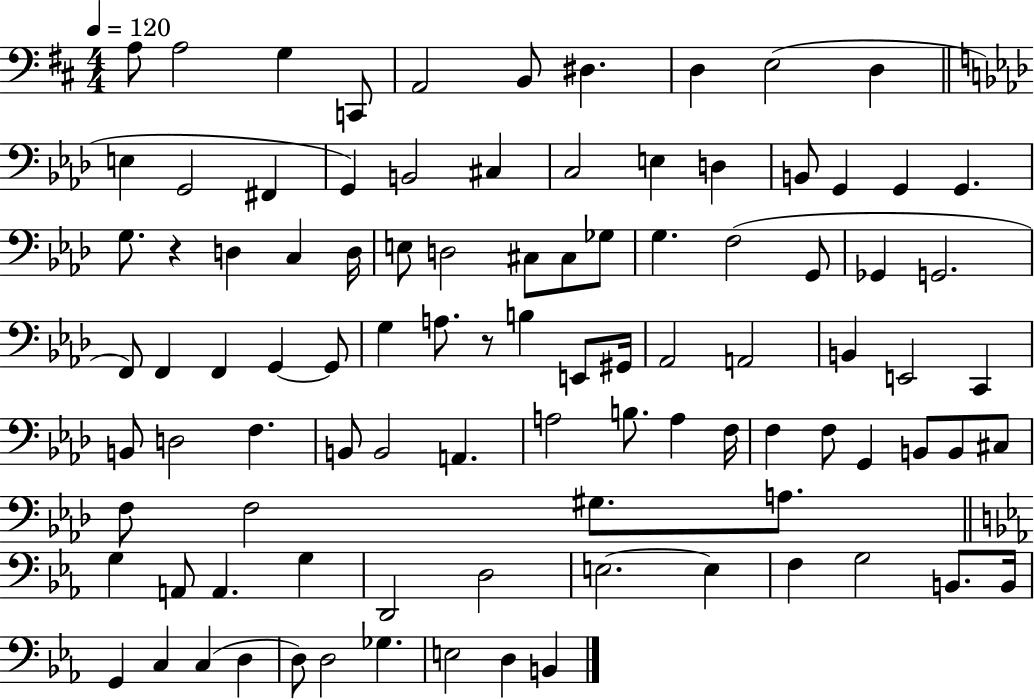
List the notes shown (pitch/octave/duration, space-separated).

A3/e A3/h G3/q C2/e A2/h B2/e D#3/q. D3/q E3/h D3/q E3/q G2/h F#2/q G2/q B2/h C#3/q C3/h E3/q D3/q B2/e G2/q G2/q G2/q. G3/e. R/q D3/q C3/q D3/s E3/e D3/h C#3/e C#3/e Gb3/e G3/q. F3/h G2/e Gb2/q G2/h. F2/e F2/q F2/q G2/q G2/e G3/q A3/e. R/e B3/q E2/e G#2/s Ab2/h A2/h B2/q E2/h C2/q B2/e D3/h F3/q. B2/e B2/h A2/q. A3/h B3/e. A3/q F3/s F3/q F3/e G2/q B2/e B2/e C#3/e F3/e F3/h G#3/e. A3/e. G3/q A2/e A2/q. G3/q D2/h D3/h E3/h. E3/q F3/q G3/h B2/e. B2/s G2/q C3/q C3/q D3/q D3/e D3/h Gb3/q. E3/h D3/q B2/q